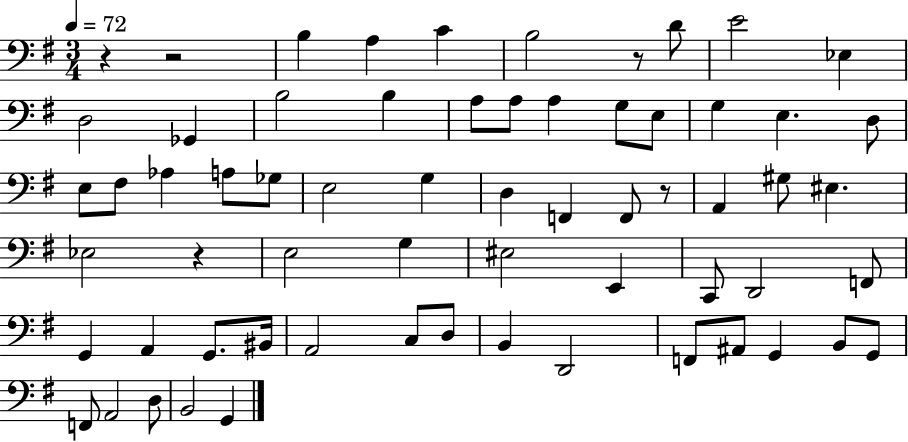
R/q R/h B3/q A3/q C4/q B3/h R/e D4/e E4/h Eb3/q D3/h Gb2/q B3/h B3/q A3/e A3/e A3/q G3/e E3/e G3/q E3/q. D3/e E3/e F#3/e Ab3/q A3/e Gb3/e E3/h G3/q D3/q F2/q F2/e R/e A2/q G#3/e E#3/q. Eb3/h R/q E3/h G3/q E#3/h E2/q C2/e D2/h F2/e G2/q A2/q G2/e. B#2/s A2/h C3/e D3/e B2/q D2/h F2/e A#2/e G2/q B2/e G2/e F2/e A2/h D3/e B2/h G2/q